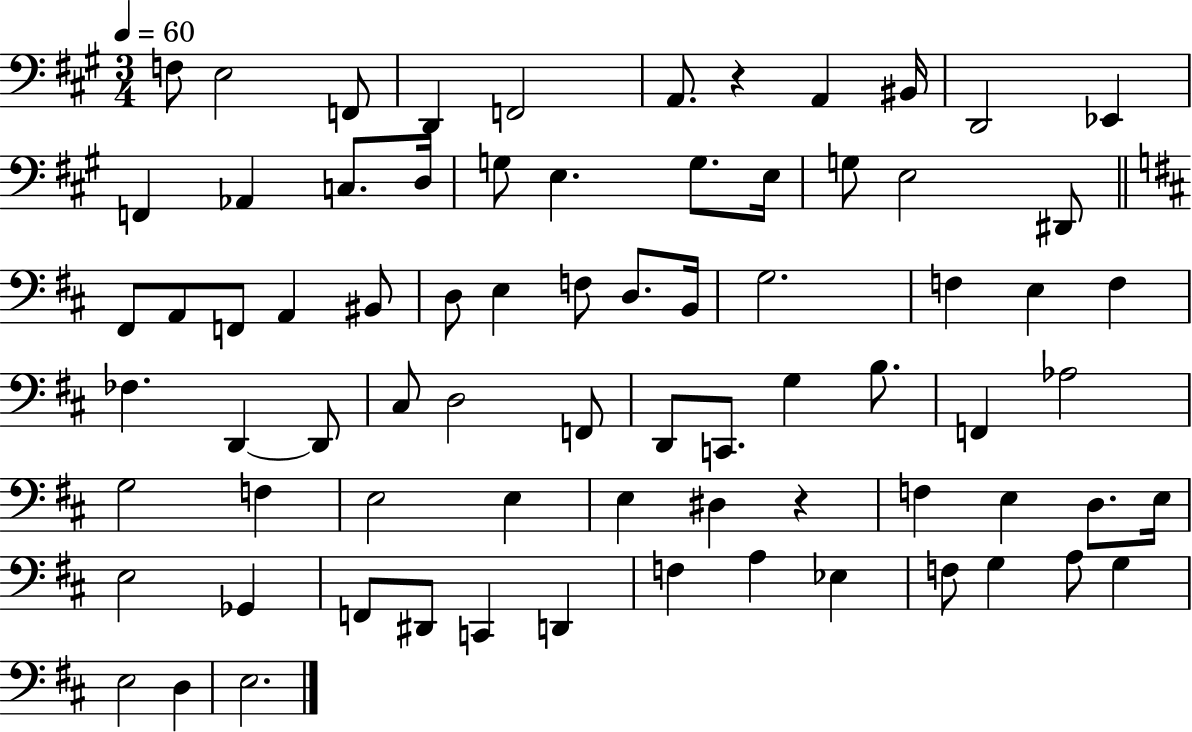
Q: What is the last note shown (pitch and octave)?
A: E3